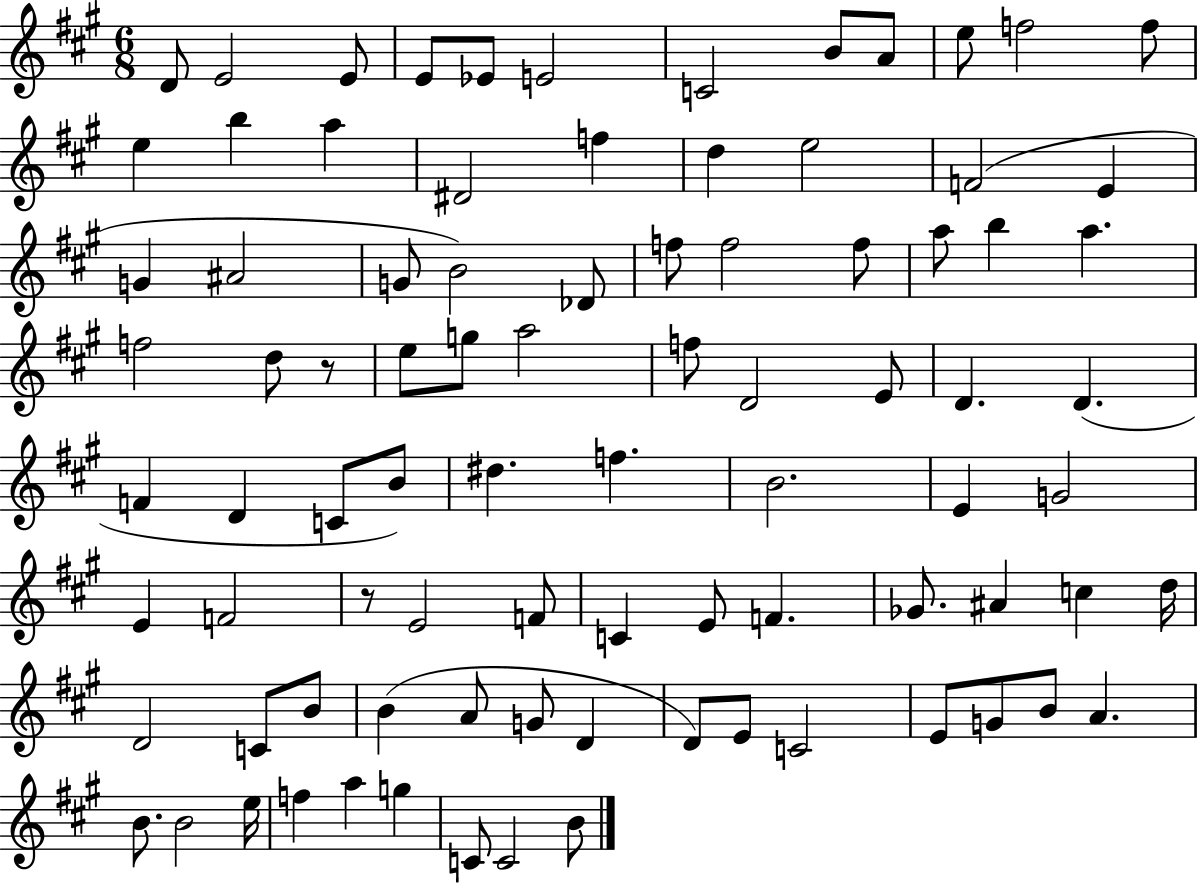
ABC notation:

X:1
T:
M:6/8
L:1/8
K:A
D E4 E | E _E =E4 | =C4 B A | e =f4 =f |
e2 b2 a2 | ^D4 =f2 | d2 e4 | (=F4 E2 |
=G2 ^A4 | =G B4) _D | =f =f4 =f | a b2 a3 |
=f4 d z | e =g a4 | =f D4 E | D3 (D3 |
=F2 D2 =C B) | ^d3 =f3 | B6 | E2 =G4 |
E2 =F4 | z E4 =F | =C2 E =F3 | _G3/2 ^A2 =c2 d/2 |
D4 =C B | (B2 A =G D2 | D) E =C4 | E =G B A3 |
B3/2 B4 e/2 | =f2 a2 =g2 | =C =C4 B |]